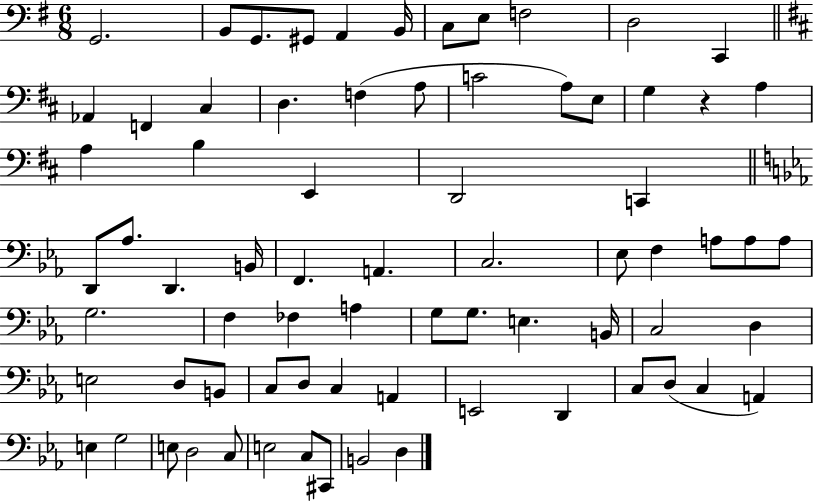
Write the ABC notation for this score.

X:1
T:
M:6/8
L:1/8
K:G clef=bass
G,,6 | B,, G,,3/2 ^G,, A,,2 B,,/2 | C, E, =F,4 | D,4 C,,2 ||
K:D clef=bass
_A,,2 =F,,2 C,2 | D,3 (=F,2 A, | =C4 A,) E, | G,2 z2 A,2 |
A,2 B,2 E,,2 | D,,4 =C,,2 ||
K:Eb clef=bass
D,, A,3/2 D,,3 =B,,/2 | F,,3 =A,,3 | C,6 | E, F,2 =A, =A, =A, |
G,6 | F,2 _F,2 =A,2 | G, G,3/2 =E,3 =B,,/2 | C,4 D,2 |
=E,4 D, =B,, | C, D, C,2 =A,,2 | =E,,4 D,,2 | C, (D, C,2 =A,,2) |
=E,2 G,4 | =E, D,4 C, | =E,4 C, ^C,, | =B,,4 D,2 |]